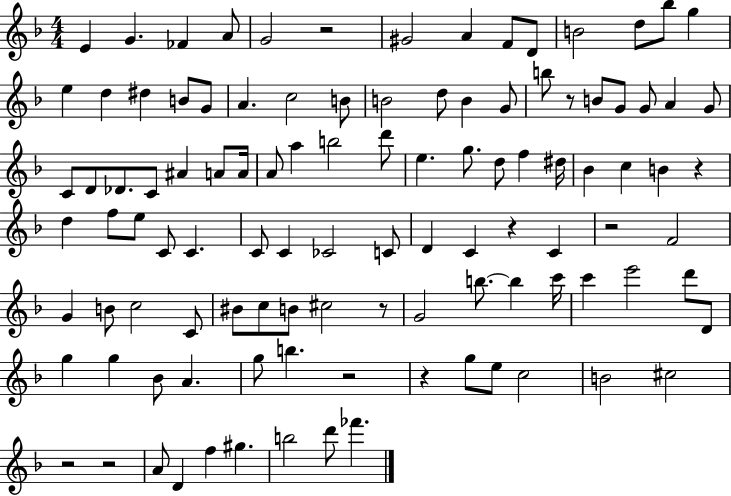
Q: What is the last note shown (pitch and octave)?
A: Fb6